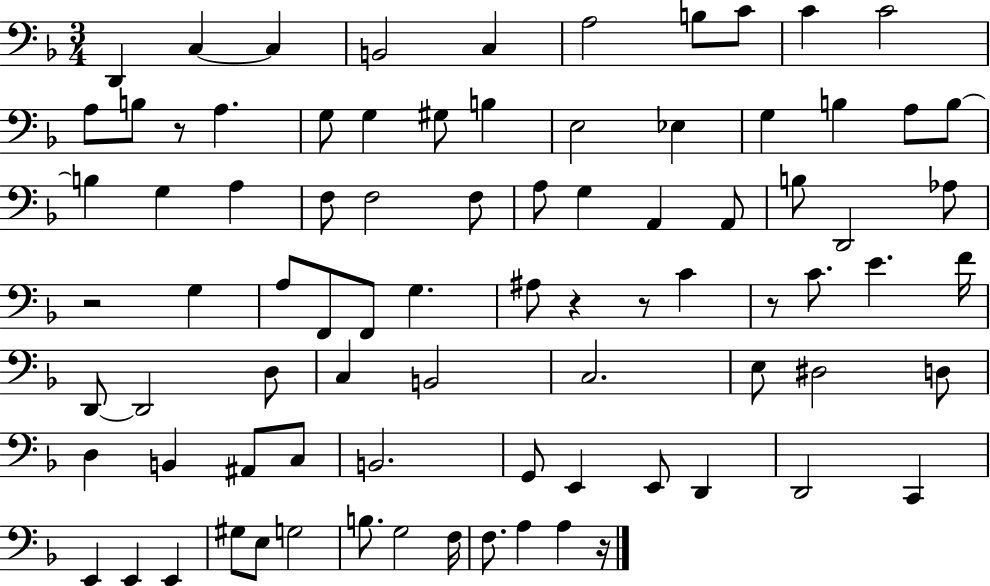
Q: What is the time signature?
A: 3/4